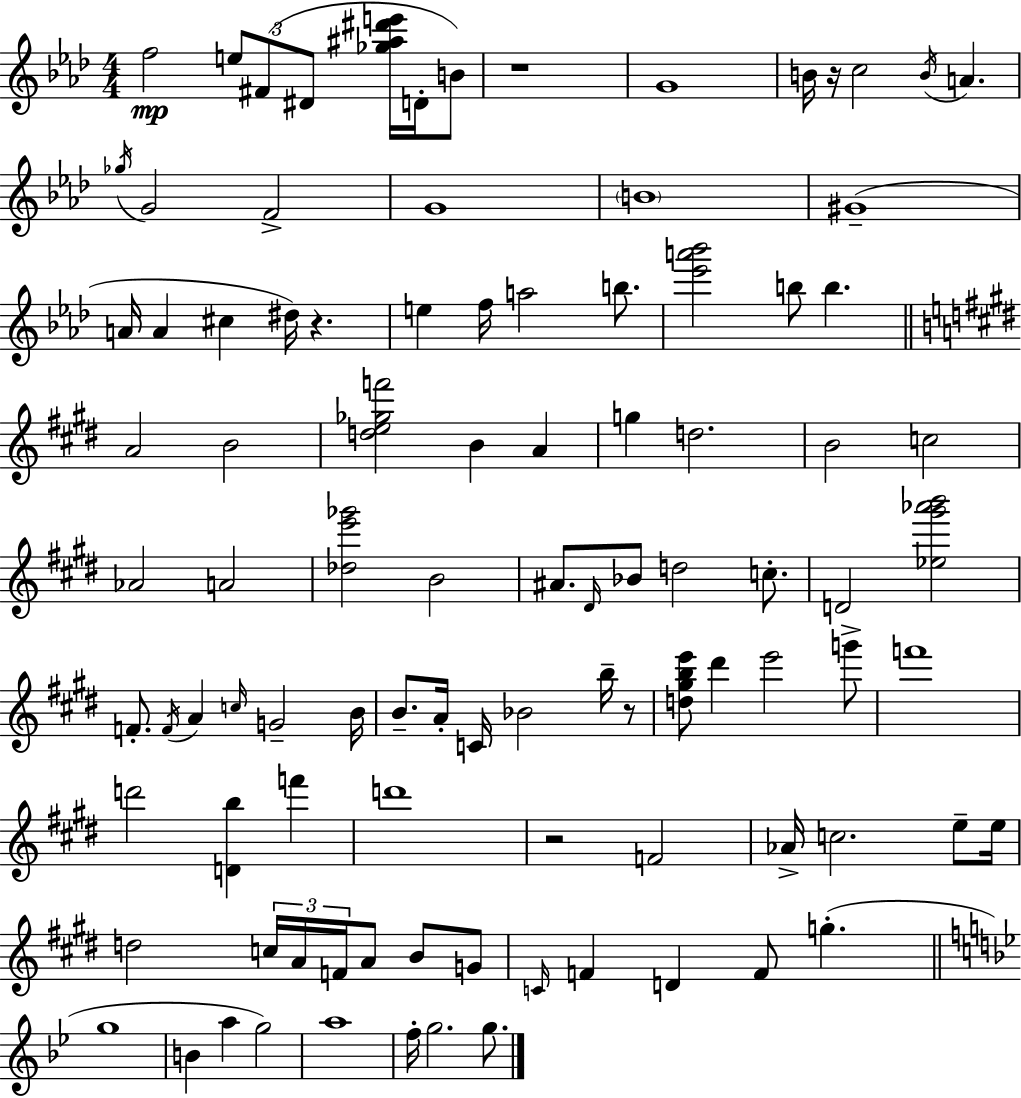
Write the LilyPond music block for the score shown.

{
  \clef treble
  \numericTimeSignature
  \time 4/4
  \key aes \major
  f''2\mp \tuplet 3/2 { e''8 fis'8( dis'8 } <ges'' ais'' dis''' e'''>16 d'16-. b'8) | r1 | g'1 | b'16 r16 c''2 \acciaccatura { b'16 } a'4. | \break \acciaccatura { ges''16 } g'2 f'2-> | g'1 | \parenthesize b'1 | gis'1--( | \break a'16 a'4 cis''4 dis''16) r4. | e''4 f''16 a''2 b''8. | <ees''' a''' bes'''>2 b''8 b''4. | \bar "||" \break \key e \major a'2 b'2 | <d'' e'' ges'' f'''>2 b'4 a'4 | g''4 d''2. | b'2 c''2 | \break aes'2 a'2 | <des'' e''' ges'''>2 b'2 | ais'8. \grace { dis'16 } bes'8 d''2 c''8.-. | d'2 <ees'' gis''' aes''' b'''>2 | \break f'8.-. \acciaccatura { f'16 } a'4 \grace { c''16 } g'2-- b'16 | b'8.-- a'16-. c'16 bes'2 b''16-- r8 | <d'' gis'' b'' e'''>8 dis'''4 e'''2 g'''8-> | f'''1 | \break d'''2 <d' b''>4 f'''4 | d'''1 | r2 f'2 | aes'16-> c''2. e''8-- e''16 | \break d''2 \tuplet 3/2 { c''16 a'16 f'16 } a'8 b'8 g'8 | \grace { c'16 } f'4 d'4 f'8 g''4.-.( | \bar "||" \break \key bes \major g''1 | b'4 a''4 g''2) | a''1 | f''16-. g''2. g''8. | \break \bar "|."
}